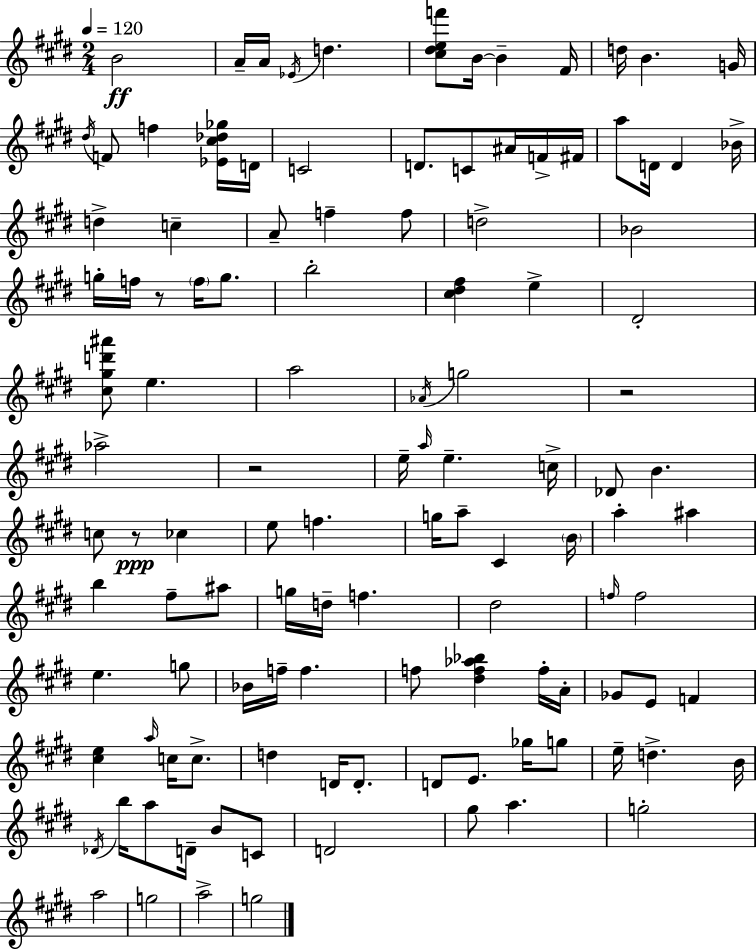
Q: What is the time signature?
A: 2/4